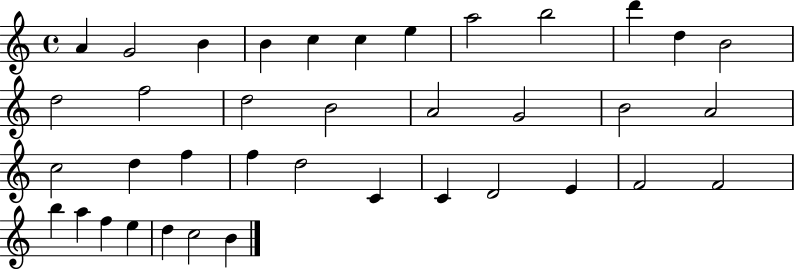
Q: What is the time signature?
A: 4/4